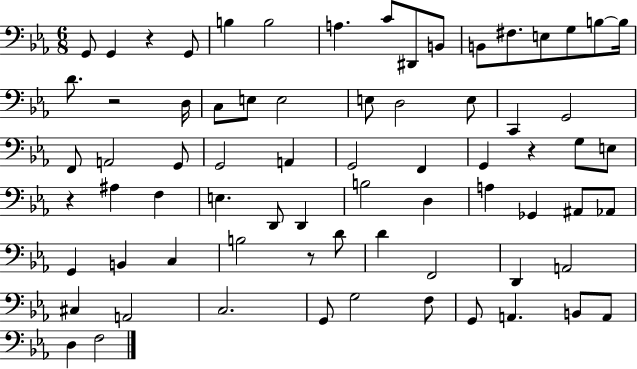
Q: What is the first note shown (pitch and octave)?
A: G2